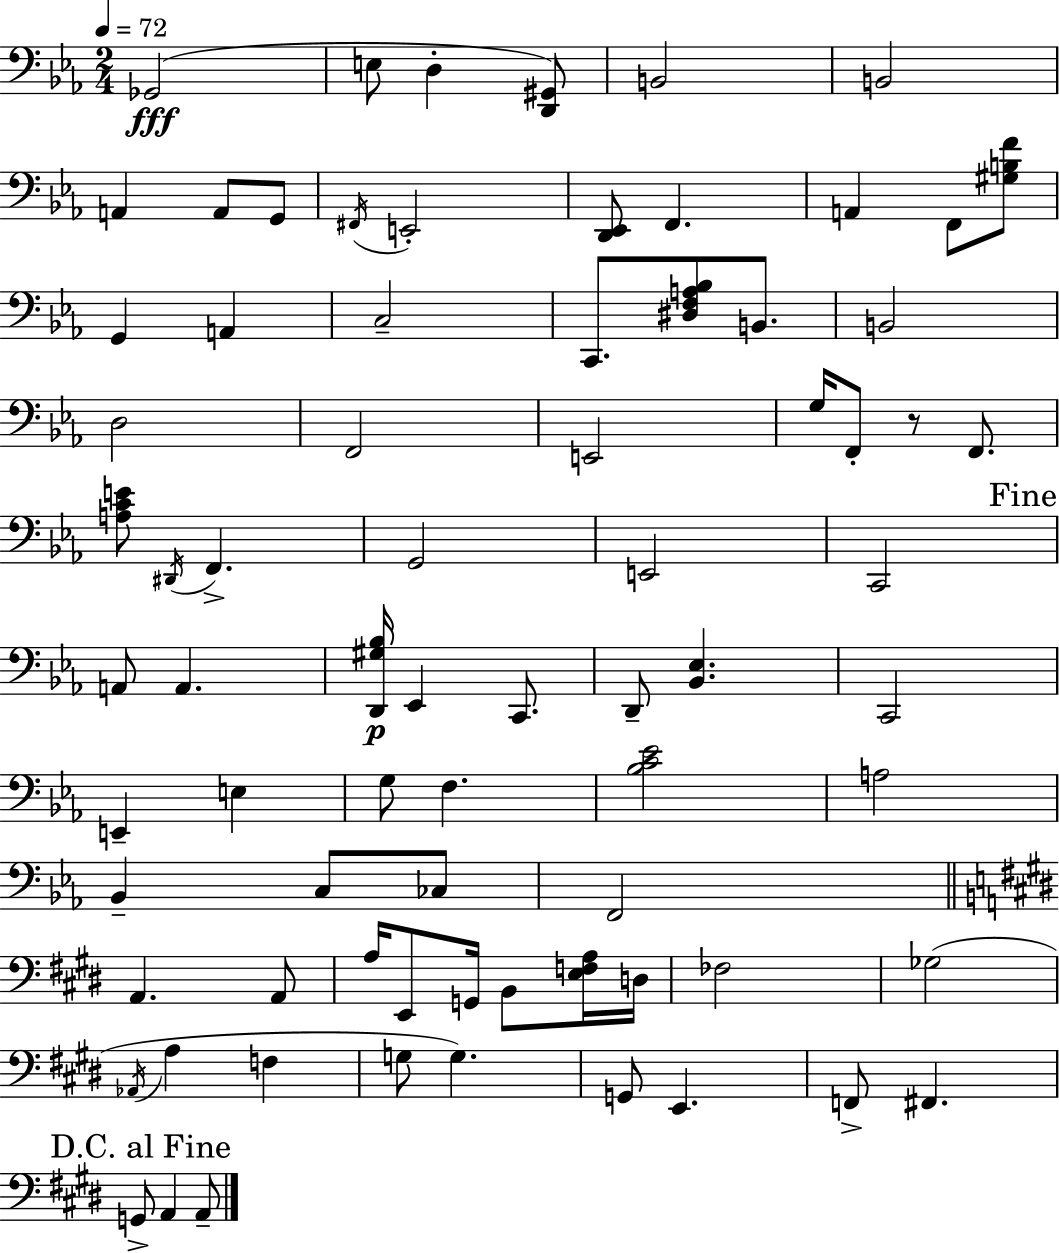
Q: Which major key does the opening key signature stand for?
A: Eb major